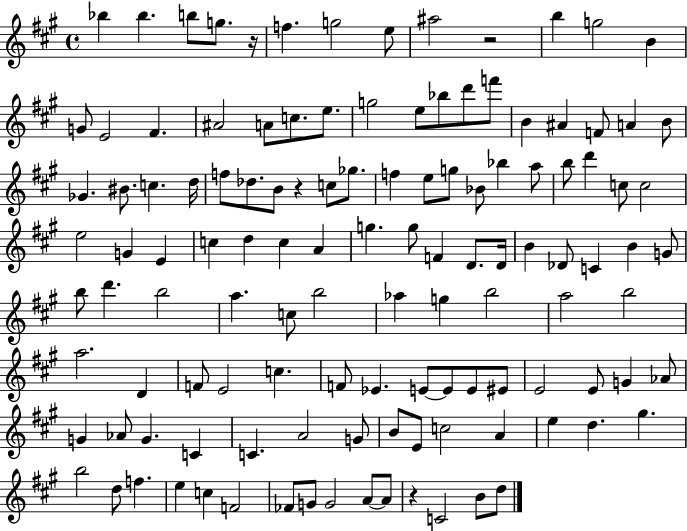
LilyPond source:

{
  \clef treble
  \time 4/4
  \defaultTimeSignature
  \key a \major
  bes''4 bes''4. b''8 g''8. r16 | f''4. g''2 e''8 | ais''2 r2 | b''4 g''2 b'4 | \break g'8 e'2 fis'4. | ais'2 a'8 c''8. e''8. | g''2 e''8 bes''8 d'''8 f'''8 | b'4 ais'4 f'8 a'4 b'8 | \break ges'4. bis'8. c''4. d''16 | f''8 des''8. b'8 r4 c''8 ges''8. | f''4 e''8 g''8 bes'8 bes''4 a''8 | b''8 d'''4 c''8 c''2 | \break e''2 g'4 e'4 | c''4 d''4 c''4 a'4 | g''4. g''8 f'4 d'8. d'16 | b'4 des'8 c'4 b'4 g'8 | \break b''8 d'''4. b''2 | a''4. c''8 b''2 | aes''4 g''4 b''2 | a''2 b''2 | \break a''2. d'4 | f'8 e'2 c''4. | f'8 ees'4. e'8~ e'8 e'8 eis'8 | e'2 e'8 g'4 aes'8 | \break g'4 aes'8 g'4. c'4 | c'4. a'2 g'8 | b'8 e'8 c''2 a'4 | e''4 d''4. gis''4. | \break b''2 d''8 f''4. | e''4 c''4 f'2 | fes'8 g'8 g'2 a'8~ a'8 | r4 c'2 b'8 d''8 | \break \bar "|."
}